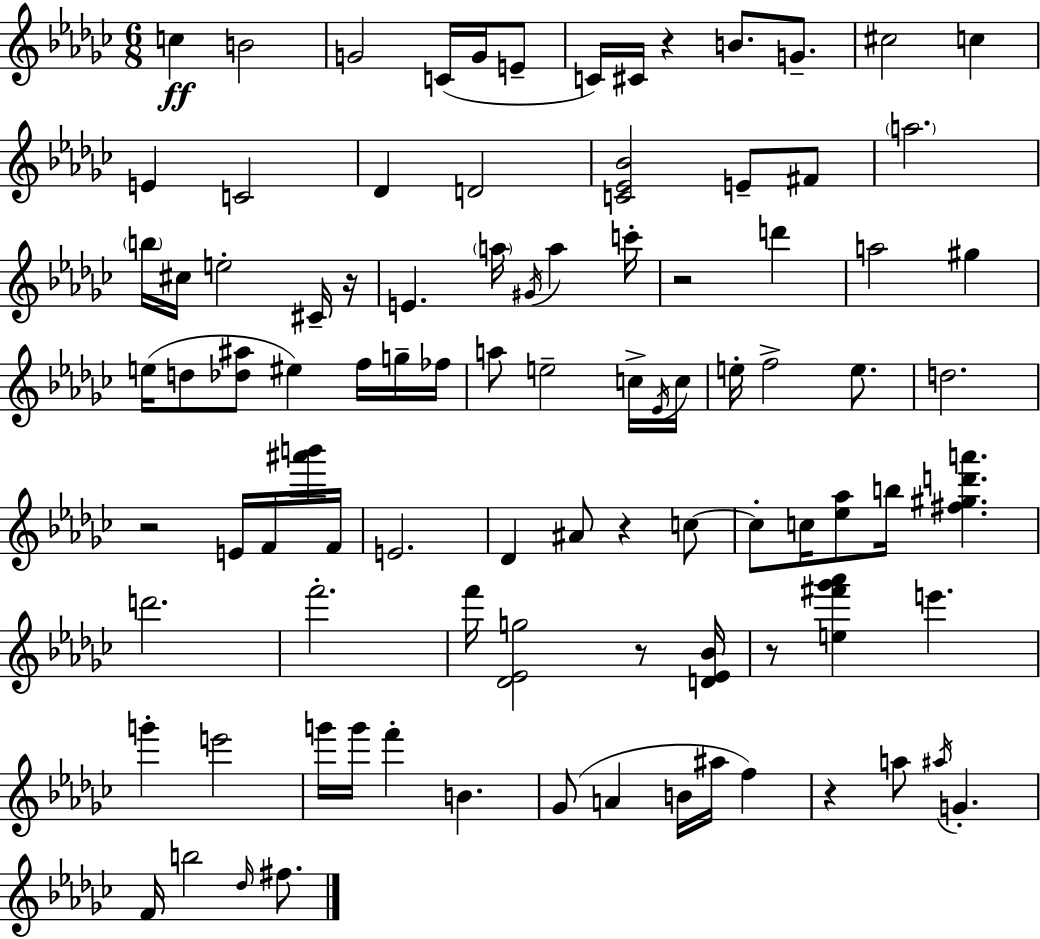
{
  \clef treble
  \numericTimeSignature
  \time 6/8
  \key ees \minor
  c''4\ff b'2 | g'2 c'16( g'16 e'8-- | c'16) cis'16 r4 b'8. g'8.-- | cis''2 c''4 | \break e'4 c'2 | des'4 d'2 | <c' ees' bes'>2 e'8-- fis'8 | \parenthesize a''2. | \break \parenthesize b''16 cis''16 e''2-. cis'16-- r16 | e'4. \parenthesize a''16 \acciaccatura { gis'16 } a''4 c'''16-. | r2 d'''4 | a''2 gis''4 | \break e''16( d''8 <des'' ais''>8 eis''4) f''16 g''16-- fes''16 | a''8 e''2-- c''16-> \acciaccatura { ees'16 } c''16 | e''16-. f''2-> e''8. | d''2. | \break r2 e'16 f'16 <ais''' b'''>16 f'16 | e'2. | des'4 ais'8 r4 c''8~ | c''8-. c''16 <ees'' aes''>8 b''16 <fis'' gis'' d''' a'''>4. | \break d'''2. | f'''2.-. | f'''16 <des' ees' g''>2 r8 <d' ees' bes'>16 | r8 <e'' fis''' ges''' aes'''>4 e'''4. | \break g'''4-. e'''2 | g'''16 g'''16 f'''4-. b'4. | ges'8( a'4 b'16 ais''16 f''4) | r4 a''8 \acciaccatura { ais''16 } g'4.-. | \break f'16 b''2 \grace { des''16 } fis''8. | \bar "|."
}